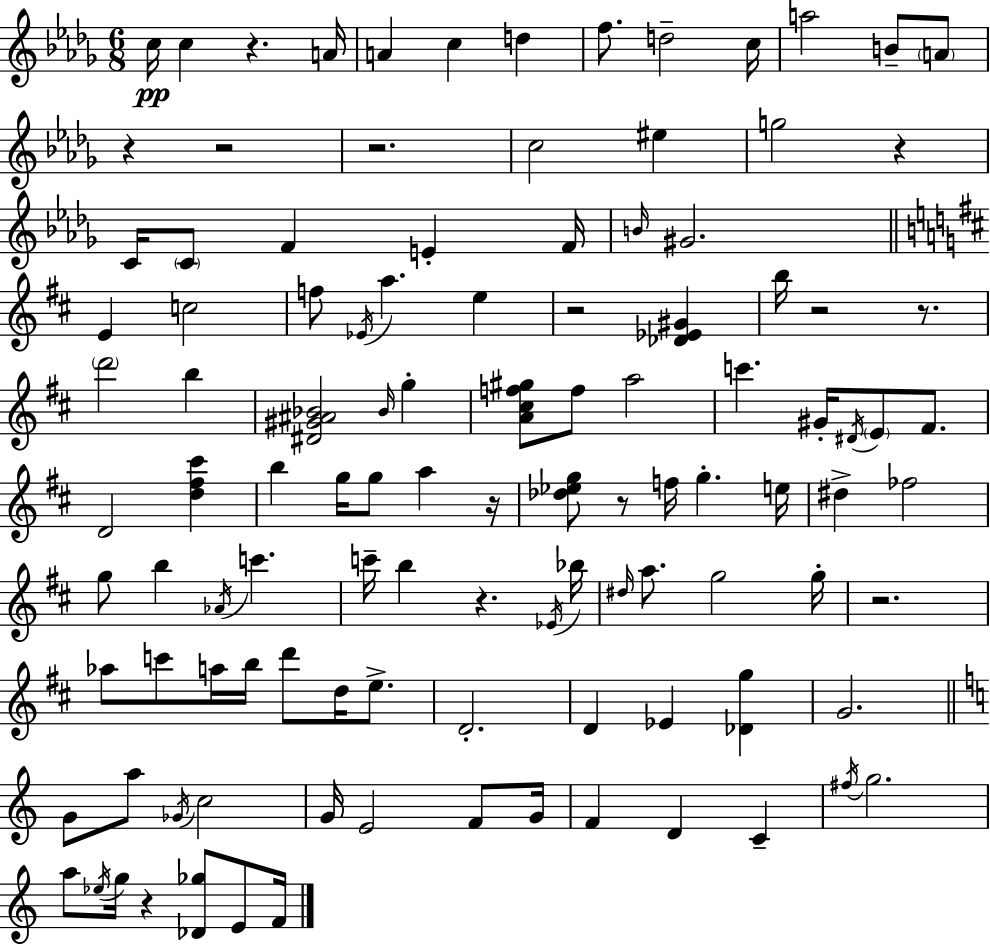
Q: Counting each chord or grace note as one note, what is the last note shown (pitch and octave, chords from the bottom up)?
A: F4